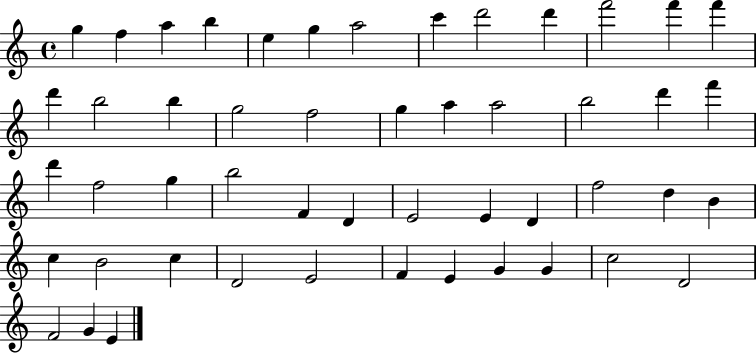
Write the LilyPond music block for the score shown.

{
  \clef treble
  \time 4/4
  \defaultTimeSignature
  \key c \major
  g''4 f''4 a''4 b''4 | e''4 g''4 a''2 | c'''4 d'''2 d'''4 | f'''2 f'''4 f'''4 | \break d'''4 b''2 b''4 | g''2 f''2 | g''4 a''4 a''2 | b''2 d'''4 f'''4 | \break d'''4 f''2 g''4 | b''2 f'4 d'4 | e'2 e'4 d'4 | f''2 d''4 b'4 | \break c''4 b'2 c''4 | d'2 e'2 | f'4 e'4 g'4 g'4 | c''2 d'2 | \break f'2 g'4 e'4 | \bar "|."
}